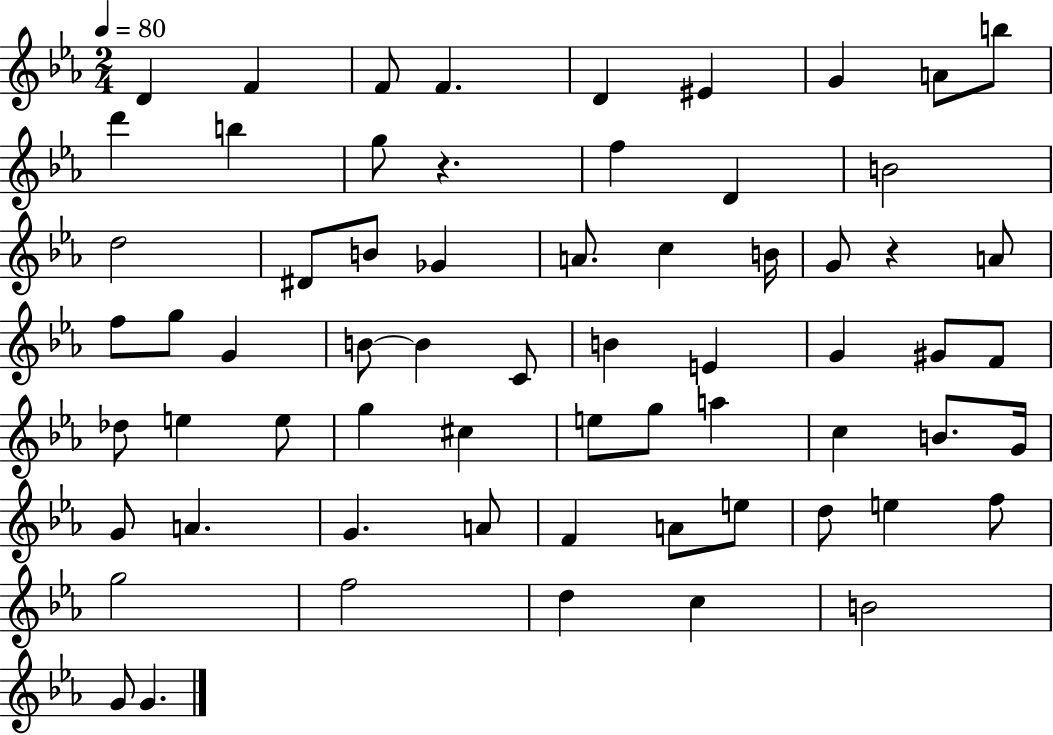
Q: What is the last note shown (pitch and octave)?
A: G4